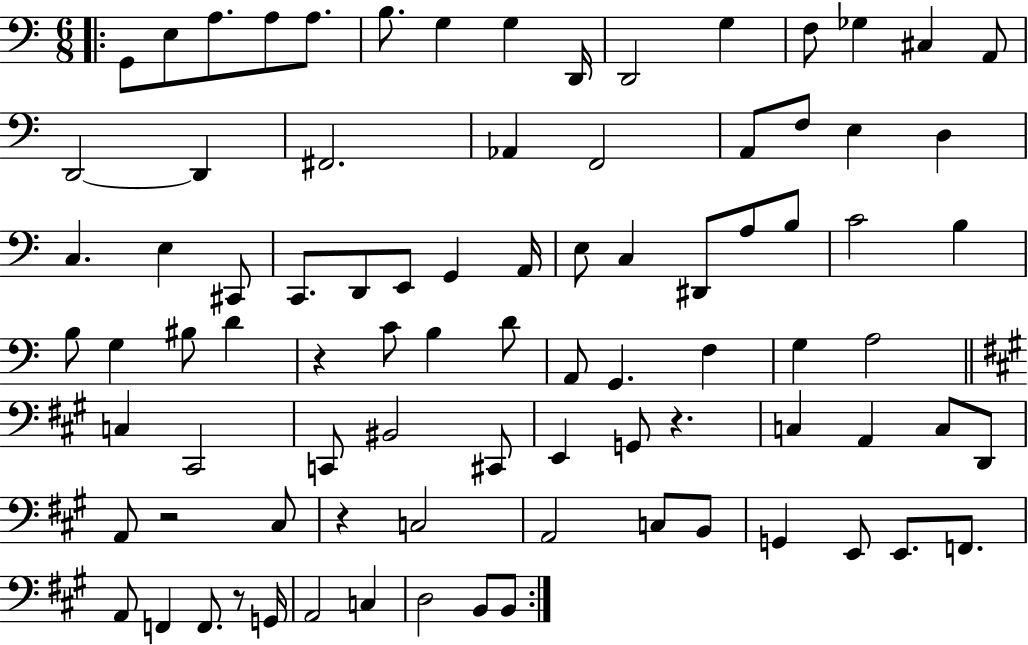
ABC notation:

X:1
T:
M:6/8
L:1/8
K:C clef=bass
|: G,, E, A,3/2 A, A,3/2 | B,3/2 G,2 G,2 D,,/2 | D,,4 G,2 | F, _G,2 ^C,2 A,, |
D,,4- D,,2 | ^F,,6 | _A,,2 F,,4 | A,, F, E,2 D,2 |
C,3 E,2 ^C,, | C,,3/2 D,, E,, G,,2 A,,/2 | E, C,2 ^D,, A, B, | C4 B,2 |
B, G,2 ^B, D2 | z2 C B,2 D | A,, G,,3 F,2 | G,2 A,4 ||
K:A clef=bass
=C,2 ^C,,4 | =C,, ^B,,4 ^C,, | E,,2 =G,, z3 | =C,2 A,,2 =C, D,, |
A,, z4 C, | z2 =C,4 | A,,4 =C, B,, | =G,,2 E,, E,,3/2 =F,,3/2 |
A,, =F,,2 =F,,3/2 z =G,,/2 | A,,4 =C,2 | D,4 B,, B,, :|